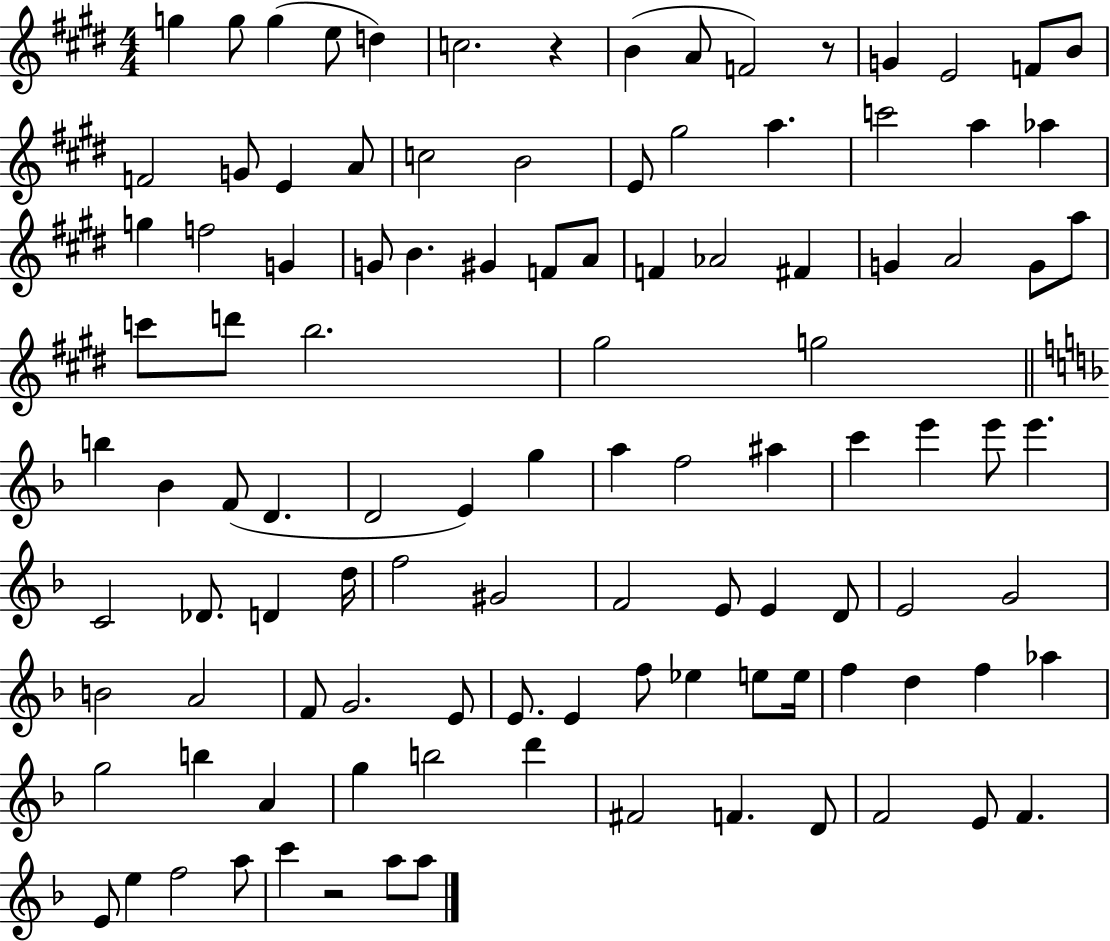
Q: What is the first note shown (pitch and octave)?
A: G5